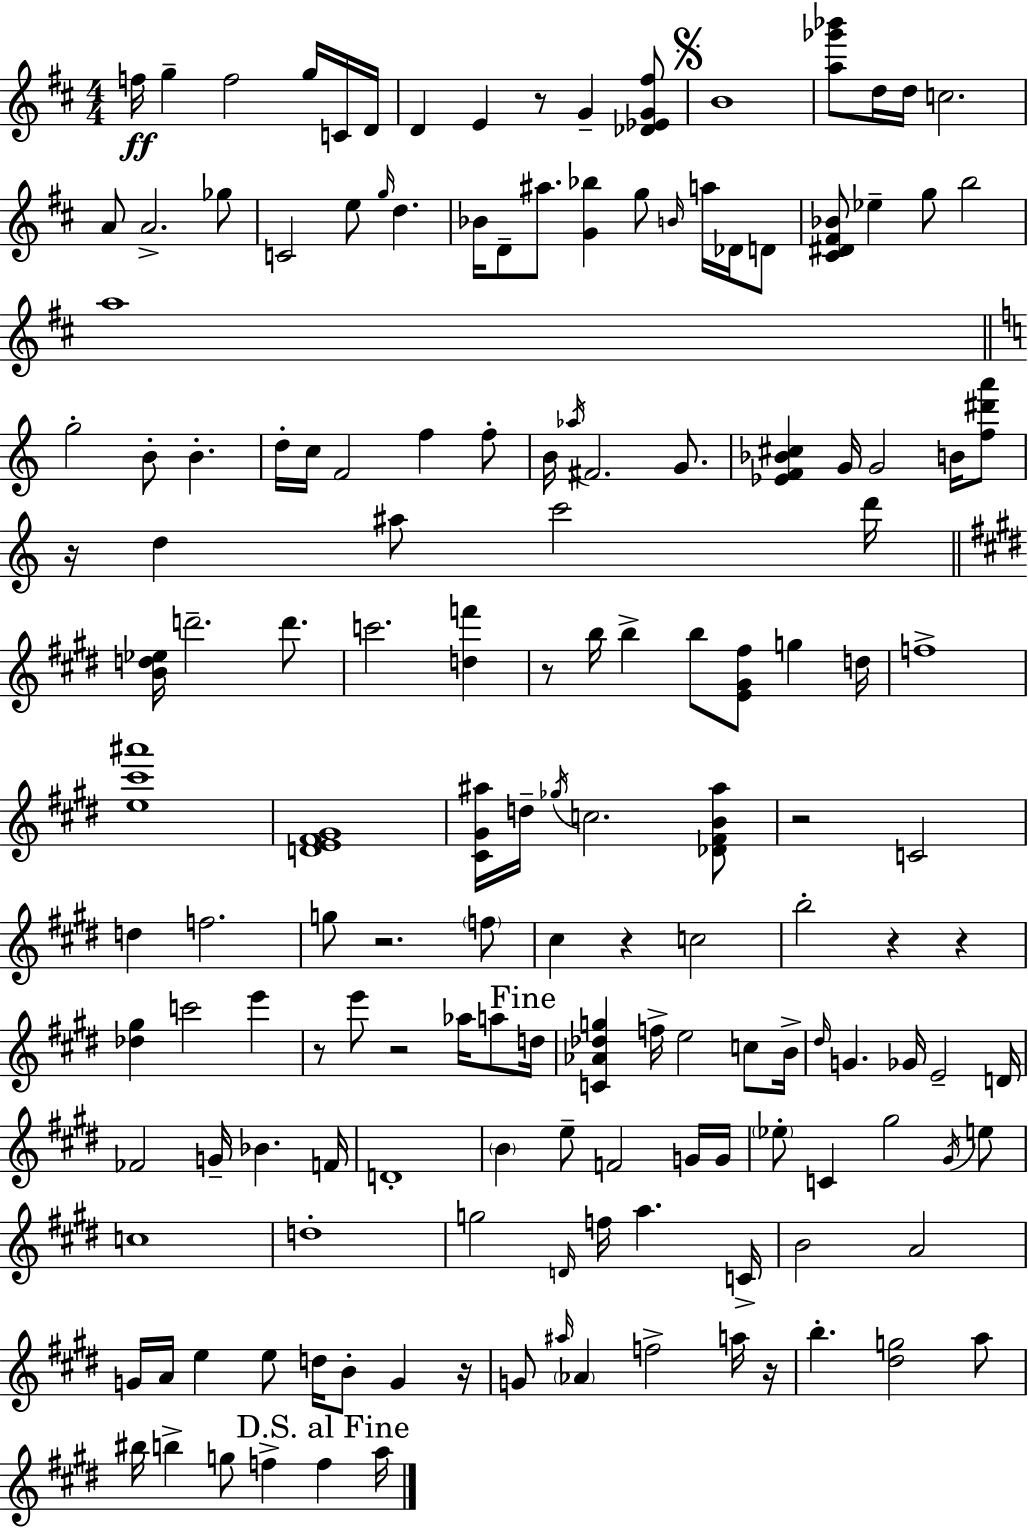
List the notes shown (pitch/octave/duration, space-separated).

F5/s G5/q F5/h G5/s C4/s D4/s D4/q E4/q R/e G4/q [Db4,Eb4,G4,F#5]/e B4/w [A5,Gb6,Bb6]/e D5/s D5/s C5/h. A4/e A4/h. Gb5/e C4/h E5/e {G5/s} D5/q. Bb4/s D4/e A#5/e. [G4,Bb5]/q G5/e {B4/s} A5/s Db4/s D4/e [C#4,D#4,F#4,Bb4]/e Eb5/q G5/e B5/h A5/w G5/h B4/e B4/q. D5/s C5/s F4/h F5/q F5/e B4/s {Ab5/s} F#4/h. G4/e. [Eb4,F4,Bb4,C#5]/q G4/s G4/h B4/s [F5,D#6,A6]/e R/s D5/q A#5/e C6/h D6/s [B4,D5,Eb5]/s D6/h. D6/e. C6/h. [D5,F6]/q R/e B5/s B5/q B5/e [E4,G#4,F#5]/e G5/q D5/s F5/w [E5,C#6,A#6]/w [D4,E4,F#4,G#4]/w [C#4,G#4,A#5]/s D5/s {Gb5/s} C5/h. [Db4,F#4,B4,A#5]/e R/h C4/h D5/q F5/h. G5/e R/h. F5/e C#5/q R/q C5/h B5/h R/q R/q [Db5,G#5]/q C6/h E6/q R/e E6/e R/h Ab5/s A5/e D5/s [C4,Ab4,Db5,G5]/q F5/s E5/h C5/e B4/s {D#5/s} G4/q. Gb4/s E4/h D4/s Fb4/h G4/s Bb4/q. F4/s D4/w B4/q E5/e F4/h G4/s G4/s Eb5/e C4/q G#5/h {G#4/s} E5/e C5/w D5/w G5/h {D4/s} F5/s A5/q. C4/s B4/h A4/h G4/s A4/s E5/q E5/e D5/s B4/e G4/q R/s G4/e {A#5/s} Ab4/q F5/h A5/s R/s B5/q. [D#5,G5]/h A5/e B#5/s B5/q G5/e F5/q F5/q A5/s